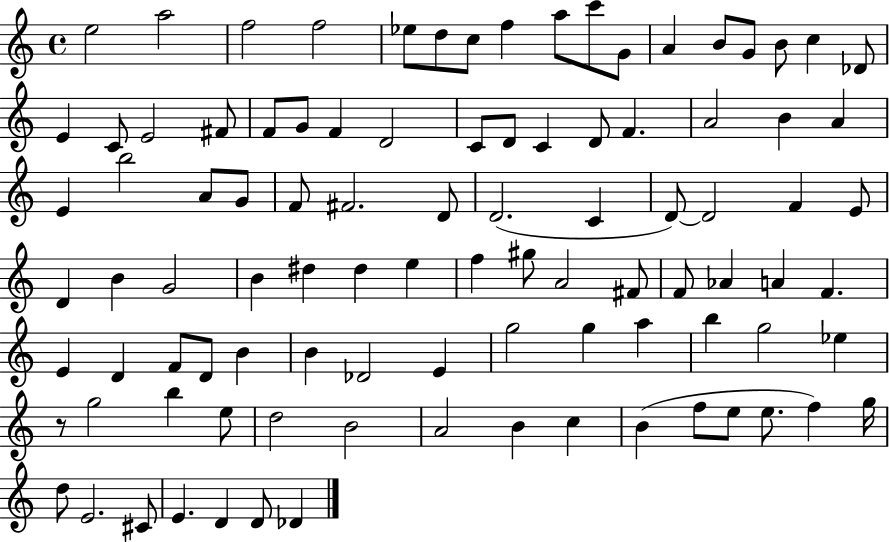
X:1
T:
M:C
L:1/8
K:C
e4 a4 | f4 f4 | _e d c f2 a c' G | A2 B G B c2 _D |
E2 C E4 ^F | F G F2 D4 | C D C2 D F3 | A4 B2 A2 |
E2 b4 A G | F ^F6 D | (D6 C2 | D-) D4 F2 E |
D2 B2 G4 | B2 ^d2 ^d2 e2 | f2 ^g A4 ^F | F _A2 =A2 F3 |
E2 D2 F D B2 | B2 _D4 E2 | g4 g2 a2 | b2 g4 _e2 |
z g4 b2 e | d4 B4 | A4 B2 c2 | (B2 f e e3/2 f2) g/2 |
d E6 ^C | E3 D2 D _D2 |]